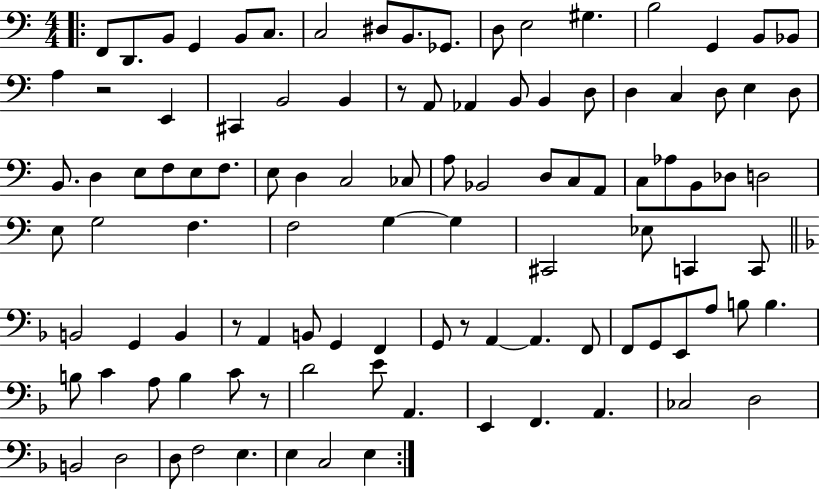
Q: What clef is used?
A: bass